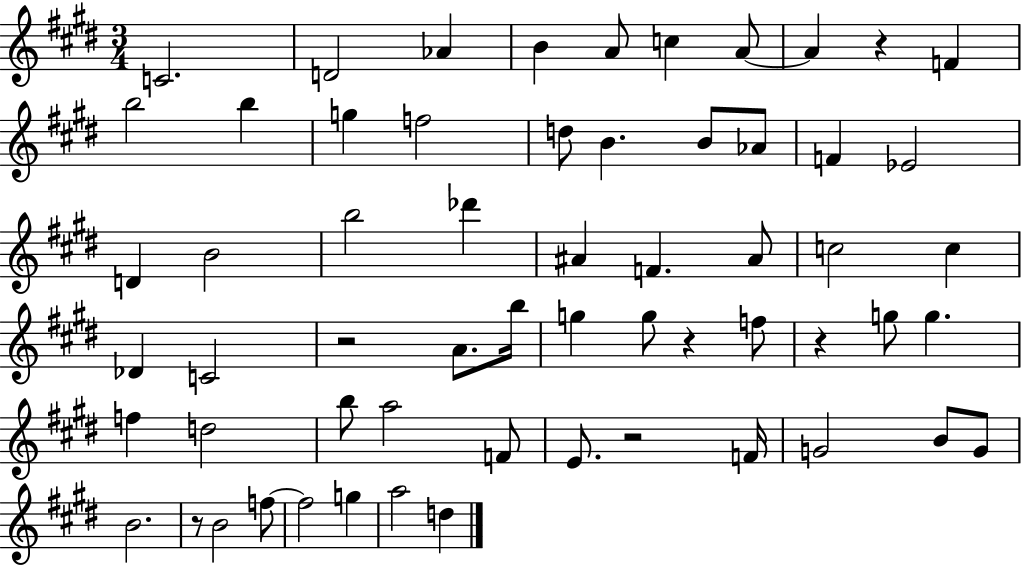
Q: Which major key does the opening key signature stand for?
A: E major